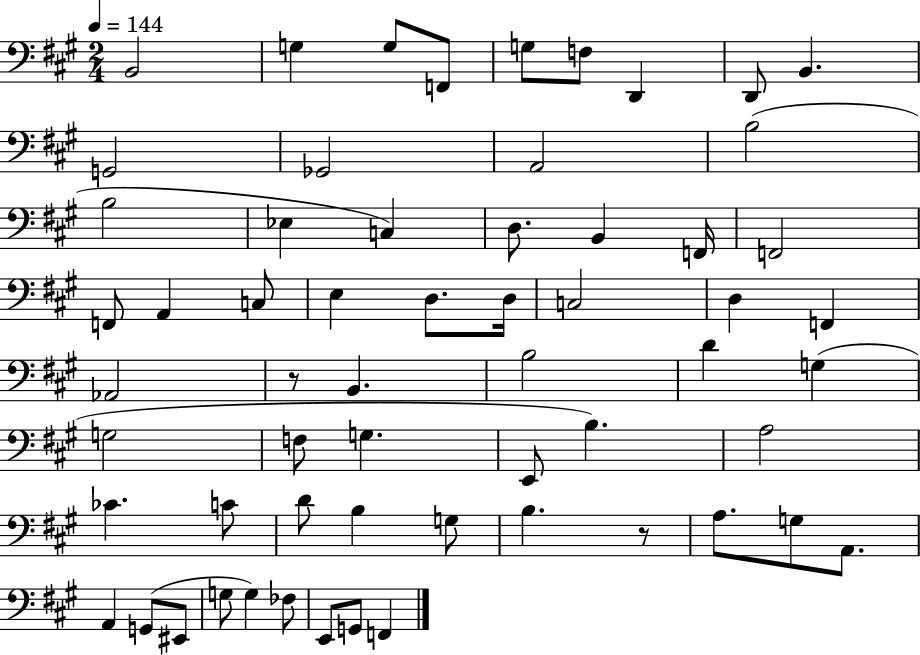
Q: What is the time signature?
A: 2/4